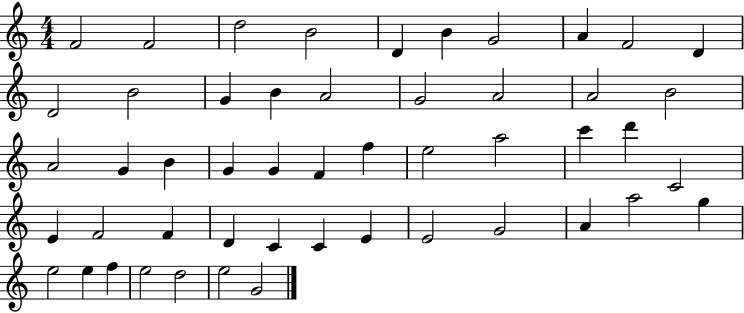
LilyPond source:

{
  \clef treble
  \numericTimeSignature
  \time 4/4
  \key c \major
  f'2 f'2 | d''2 b'2 | d'4 b'4 g'2 | a'4 f'2 d'4 | \break d'2 b'2 | g'4 b'4 a'2 | g'2 a'2 | a'2 b'2 | \break a'2 g'4 b'4 | g'4 g'4 f'4 f''4 | e''2 a''2 | c'''4 d'''4 c'2 | \break e'4 f'2 f'4 | d'4 c'4 c'4 e'4 | e'2 g'2 | a'4 a''2 g''4 | \break e''2 e''4 f''4 | e''2 d''2 | e''2 g'2 | \bar "|."
}